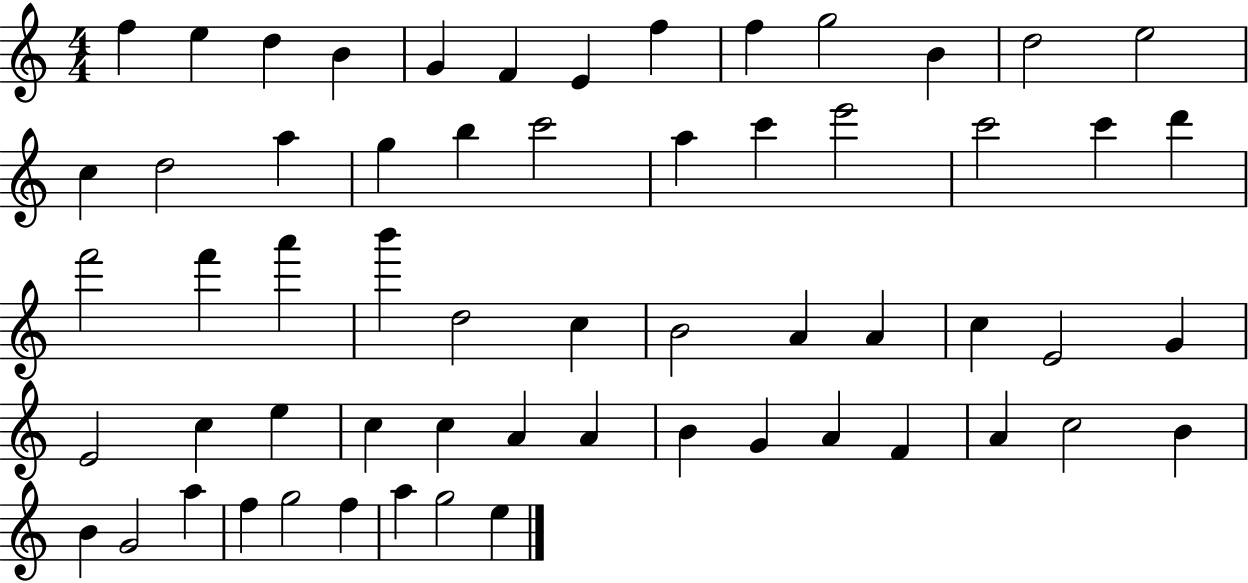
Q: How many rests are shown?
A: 0